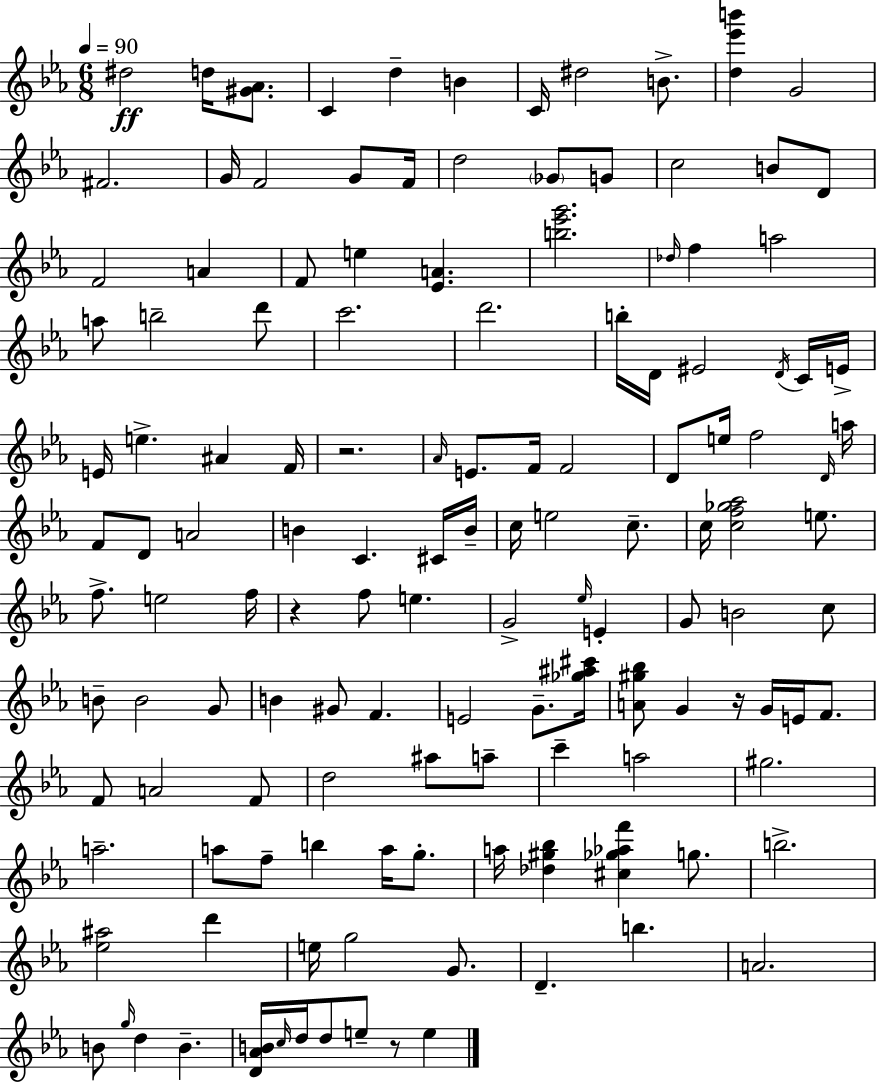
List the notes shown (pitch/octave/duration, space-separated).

D#5/h D5/s [G#4,Ab4]/e. C4/q D5/q B4/q C4/s D#5/h B4/e. [D5,Eb6,B6]/q G4/h F#4/h. G4/s F4/h G4/e F4/s D5/h Gb4/e G4/e C5/h B4/e D4/e F4/h A4/q F4/e E5/q [Eb4,A4]/q. [B5,Eb6,G6]/h. {Db5/s} F5/q A5/h A5/e B5/h D6/e C6/h. D6/h. B5/s D4/s E#4/h {D4/s} C4/s E4/s E4/s E5/q. A#4/q F4/s R/h. {Ab4/s} E4/e. F4/s F4/h D4/e E5/s F5/h {D4/s} A5/s F4/e D4/e A4/h B4/q C4/q. C#4/s B4/s C5/s E5/h C5/e. C5/s [C5,F5,Gb5,Ab5]/h E5/e. F5/e. E5/h F5/s R/q F5/e E5/q. G4/h {Eb5/s} E4/q G4/e B4/h C5/e B4/e B4/h G4/e B4/q G#4/e F4/q. E4/h G4/e. [Gb5,A#5,C#6]/s [A4,G#5,Bb5]/e G4/q R/s G4/s E4/s F4/e. F4/e A4/h F4/e D5/h A#5/e A5/e C6/q A5/h G#5/h. A5/h. A5/e F5/e B5/q A5/s G5/e. A5/s [Db5,G#5,Bb5]/q [C#5,Gb5,Ab5,F6]/q G5/e. B5/h. [Eb5,A#5]/h D6/q E5/s G5/h G4/e. D4/q. B5/q. A4/h. B4/e {G5/s} D5/q B4/q. [D4,Ab4,B4]/s {C5/s} D5/s D5/e E5/e R/e E5/q